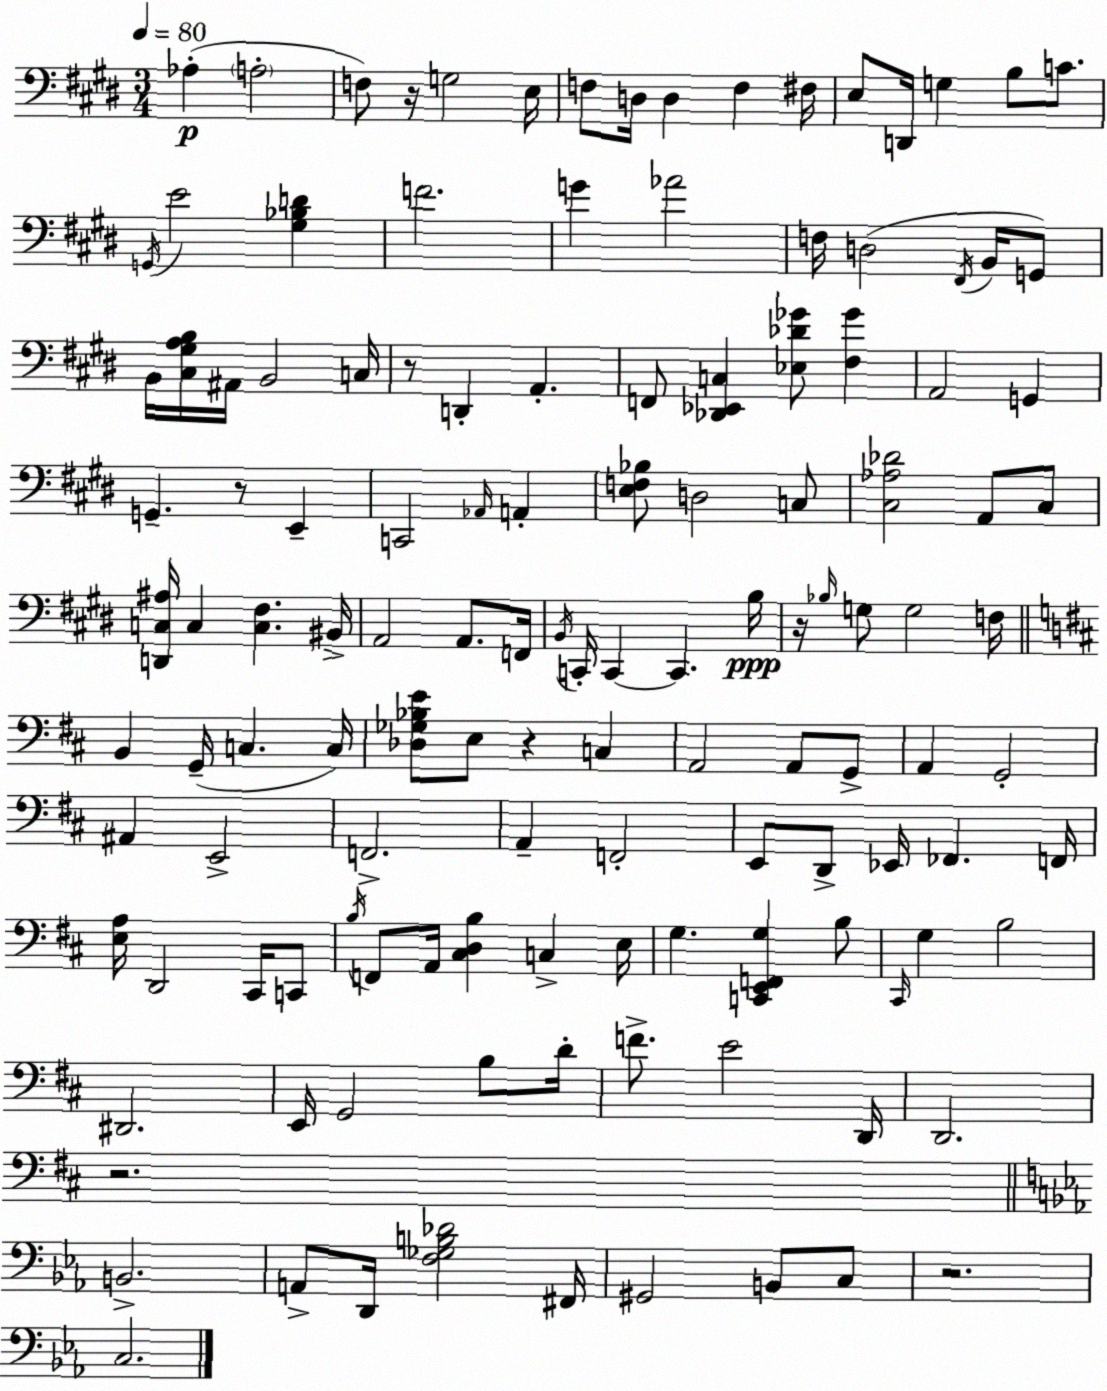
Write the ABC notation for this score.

X:1
T:
M:3/4
L:1/8
Q:1/4=80
K:E clef=bass
(!p!._A,2 .=A,4 | =F,) z/2 =G,4 E,/2 | =F, =D,/2 =D,2 =F,2 ^F,/2 | E, =D,,/2 =G,2 B, =C3/2 |
{/=G,,/2} E4 [^G,_B,=D]2 | =F6 | =G2 _A4 | =F,/2 (=D,4 {/^F,,/2} B,,/2 =G,,) |
B,,/2 [C,G,A,B,]/2 ^A,,/2 B,,4 =C,/2 | z .=D,,2 .A,,3 | =F,, [_D,,_E,,=C,]2 [_E,_D_G] [^F,_G]2 | A,,4 =G,,2 |
!tenuto!=G,,3 z !tenuto!E,,2 | =C,,4 {_A,,/2} .=A,,2 | [E,=F,_B,] =D,4 =C, | [C,_A,_D]4 =A,, C, |
[=D,,=C,^A,]/2 =C,2 [=C,F,]3 !accent!^B,,/2 | A,,4 A,,3/2 =F,,/2 | {/B,,/2} .=C,,/2 =C,,2- =C,,3 !ppp!B,/2 | z/2 {_B,/2} =G, =G,4 =F,/2 ||
K:D clef=bass
B,,2 (!tenuto!G,,/2 =C,3 =C,/2) | [_D,_G,_B,E] E, z2 =C,2 | A,,4 A,, !accent!G,, | A,,2 .G,,4 |
^A,,2 !accent!E,,4 | !accent!=F,,6 | !tenuto!A,,2 .=F,,4 | E,, !accent!D,, _E,,/2 _F,,3 =F,,/2 |
[E,A,]/2 D,,4 C,,/2 =C,, | {/B,/2} =F,, A,,/2 [C,D,B,]2 !accent!=C,2 E,/2 | G,3 [=C,,E,,=F,,G,]2 B, | {C,,/2} G,2 B,4 |
^D,,6 | E,,/2 G,,4 B, .D/2 | !accent!=F3/2 E4 D,,/2 | D,,6 |
z6 ||
K:Eb clef=bass
!accent!=B,,6 | !accent!=A,, D,,/2 [F,_G,=B,_D]4 ^F,,/2 | ^G,,4 =B,, C, | z6 |
C,6 |]